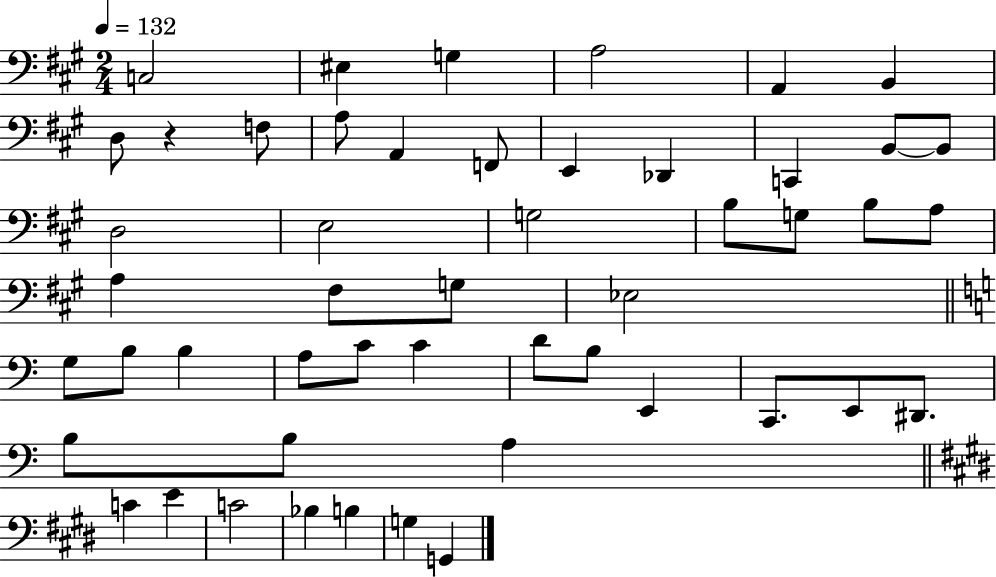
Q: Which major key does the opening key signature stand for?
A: A major